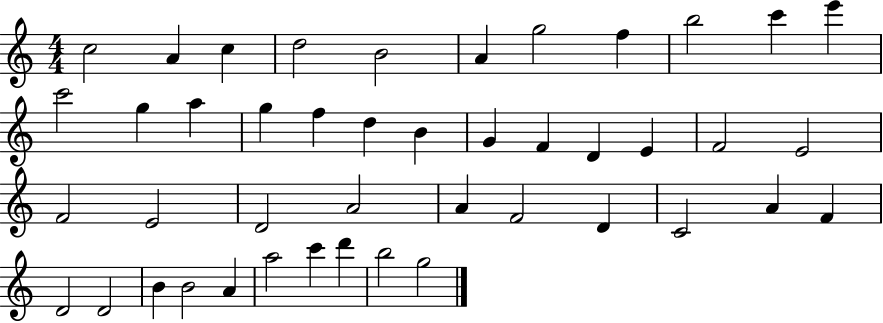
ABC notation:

X:1
T:
M:4/4
L:1/8
K:C
c4 A2 c2 | d4 B4 | A2 g4 f2 | b4 c'2 e'2 |
c'4 g2 a2 | g2 f2 d2 B2 | G2 F2 D2 E2 | F4 E4 |
F4 E4 | D4 A4 | A2 F4 D2 | C4 A2 F2 |
D4 D4 | B2 B4 A2 | a4 c'2 d'2 | b4 g4 |]